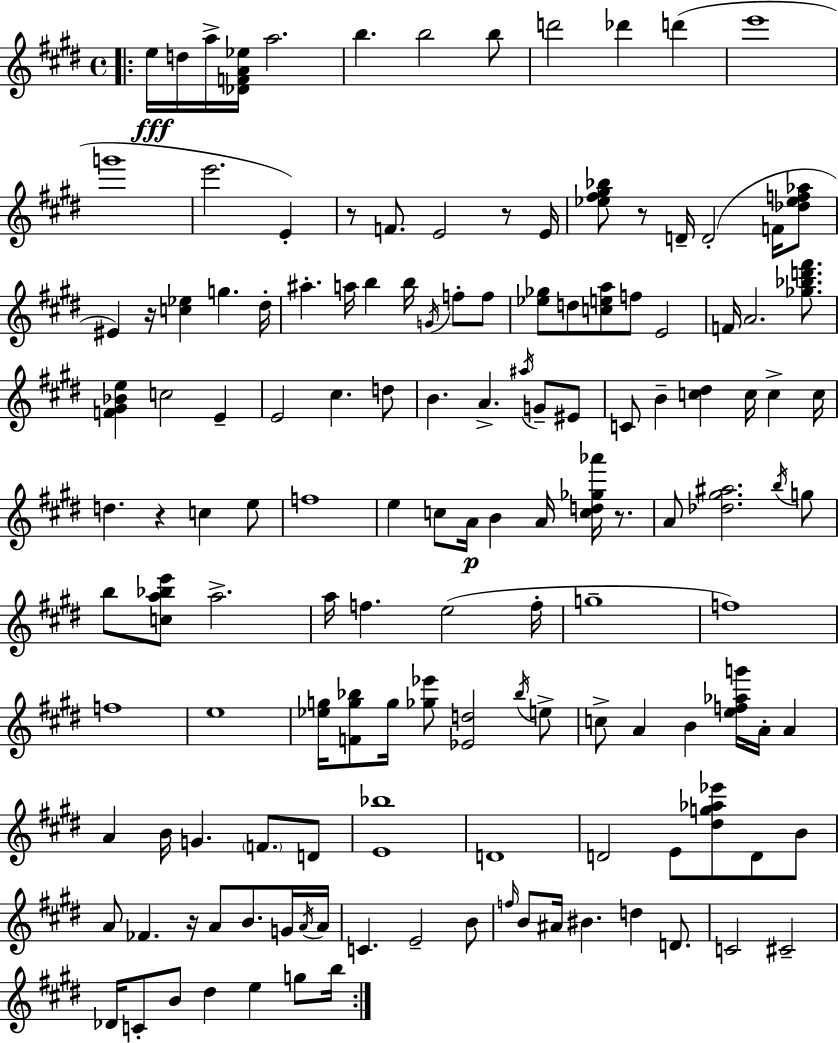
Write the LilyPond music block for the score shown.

{
  \clef treble
  \time 4/4
  \defaultTimeSignature
  \key e \major
  \repeat volta 2 { \bar ".|:" e''16\fff d''16 a''16-> <des' f' a' ees''>16 a''2. | b''4. b''2 b''8 | d'''2 des'''4 d'''4( | e'''1 | \break g'''1 | e'''2. e'4-.) | r8 f'8. e'2 r8 e'16 | <ees'' fis'' gis'' bes''>8 r8 d'16-- d'2-.( f'16 <des'' ees'' f'' aes''>8 | \break eis'4) r16 <c'' ees''>4 g''4. dis''16-. | ais''4.-. a''16 b''4 b''16 \acciaccatura { g'16 } f''8-. f''8 | <ees'' ges''>8 d''8 <c'' e'' a''>8 f''8 e'2 | f'16 a'2. <ges'' bes'' d''' fis'''>8. | \break <f' gis' bes' e''>4 c''2 e'4-- | e'2 cis''4. d''8 | b'4. a'4.-> \acciaccatura { ais''16 } g'8-- eis'8 | c'8 b'4-- <c'' dis''>4 c''16 c''4-> c''16 | \break d''4. r4 c''4 e''8 | f''1 | e''4 c''8 a'16\p b'4 a'16 <c'' d'' ges'' aes'''>16 r8. | a'8 <des'' gis'' ais''>2. \acciaccatura { b''16 } g''8 | \break b''8 <c'' a'' bes'' e'''>8 a''2.-> | a''16 f''4. e''2( f''16-. | g''1-- | f''1) | \break f''1 | e''1 | <ees'' g''>16 <f' g'' bes''>8 g''16 <ges'' ees'''>8 <ees' d''>2 \acciaccatura { bes''16 } e''8-> | c''8-> a'4 b'4 <e'' f'' aes'' g'''>16 a'16-. a'4 | \break a'4 b'16 g'4. \parenthesize f'8. d'8 | <e' bes''>1 | d'1 | d'2 e'8 <dis'' g'' aes'' ees'''>8 d'8 b'8 | \break a'8 fes'4. r16 a'8 b'8. g'16 \acciaccatura { a'16 } a'16 | c'4. e'2-- b'8 | \grace { f''16 } b'8 ais'16 bis'4. d''4 d'8. | c'2 cis'2-- | \break des'16 c'8-. b'8 dis''4 e''4 g''8 b''16 | }
}